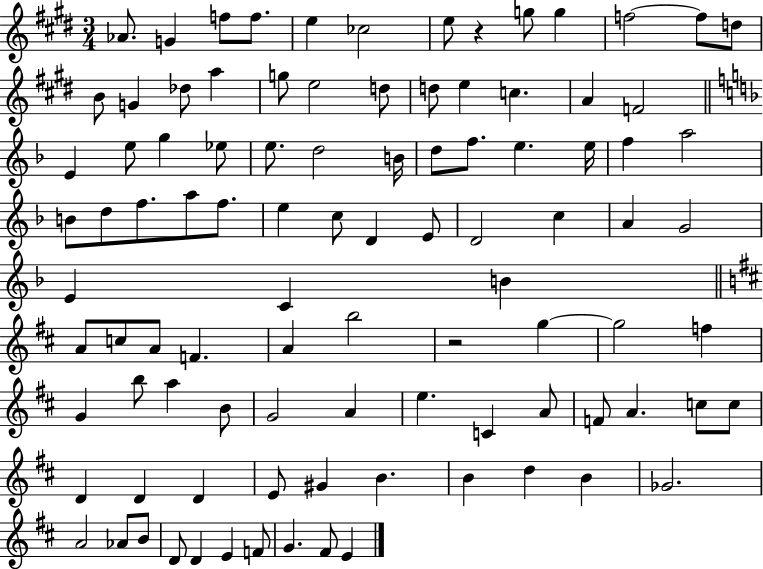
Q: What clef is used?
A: treble